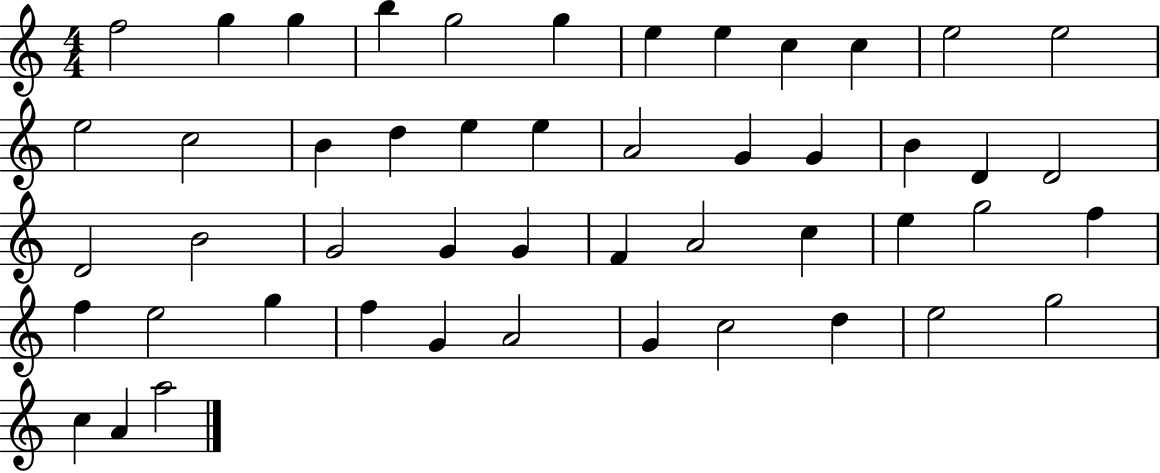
X:1
T:
M:4/4
L:1/8
K:C
f4 g2 g2 | b2 g4 g2 | e2 e2 c2 c2 | e4 e4 |
e4 c4 | B2 d2 e2 e2 | A4 G2 G2 | B2 D2 D4 |
D4 B4 | G4 G2 G2 | F2 A4 c2 | e2 g4 f2 |
f2 e4 g2 | f2 G2 A4 | G2 c4 d2 | e4 g4 |
c2 A2 a4 |]